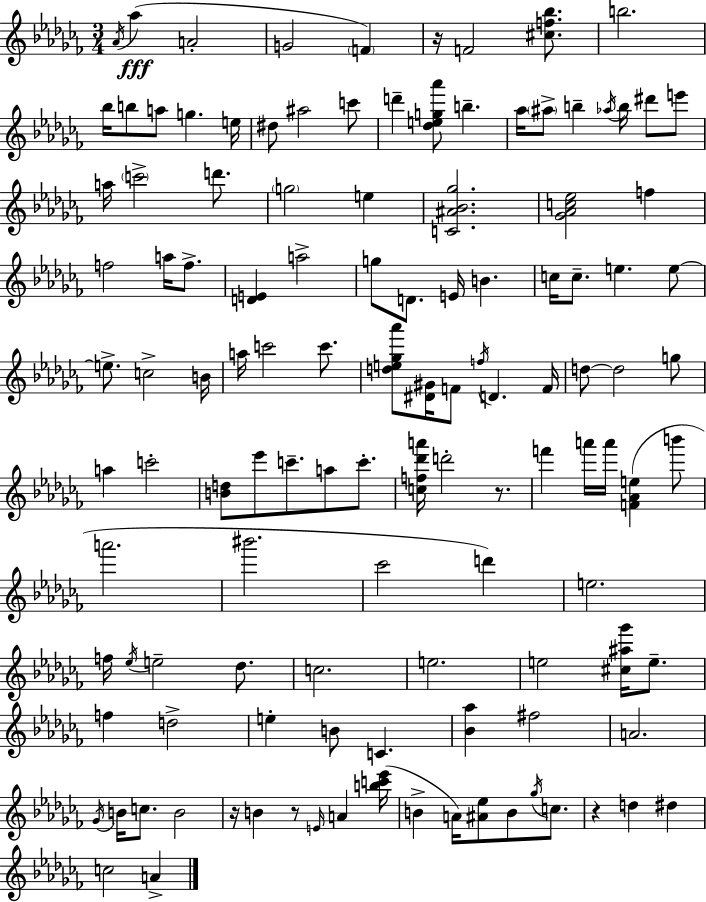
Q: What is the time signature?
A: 3/4